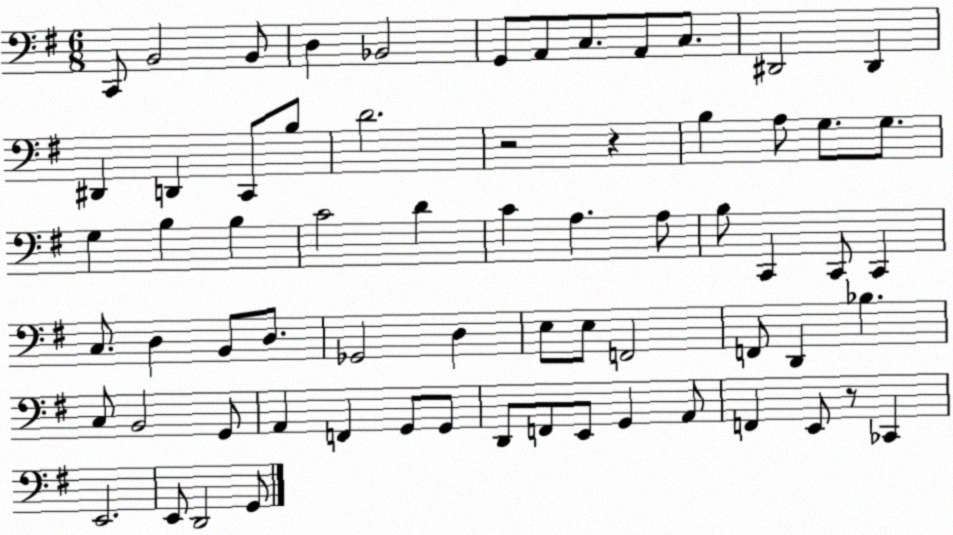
X:1
T:
M:6/8
L:1/8
K:G clef=bass
C,, B,,4 B,, | D,2 _B,,4 | G,, A,, C,3/2 A,, C,3/2 | ^D,,4 ^D,,2 |
^D,,2 =D,,2 C,, B, | D6 | z4 z2 | B,2 A, G,3/2 G,3/2 |
G,2 B,2 B,2 | C4 D2 | C2 A,3 A, | B, C,,2 C,, C,,2 |
C,3/2 D,2 B,, D,3/2 | _G,,4 D,2 | E, E, =F,,4 | =F,, D,,2 _B,3 |
C, B,,4 G,, | A,,2 =F,,2 G,, G,, | D,, =F,, E,, G,,2 A,, | =F,,2 E,, z _C,,2 |
E,,6 | E,, D,,4 G,, |]